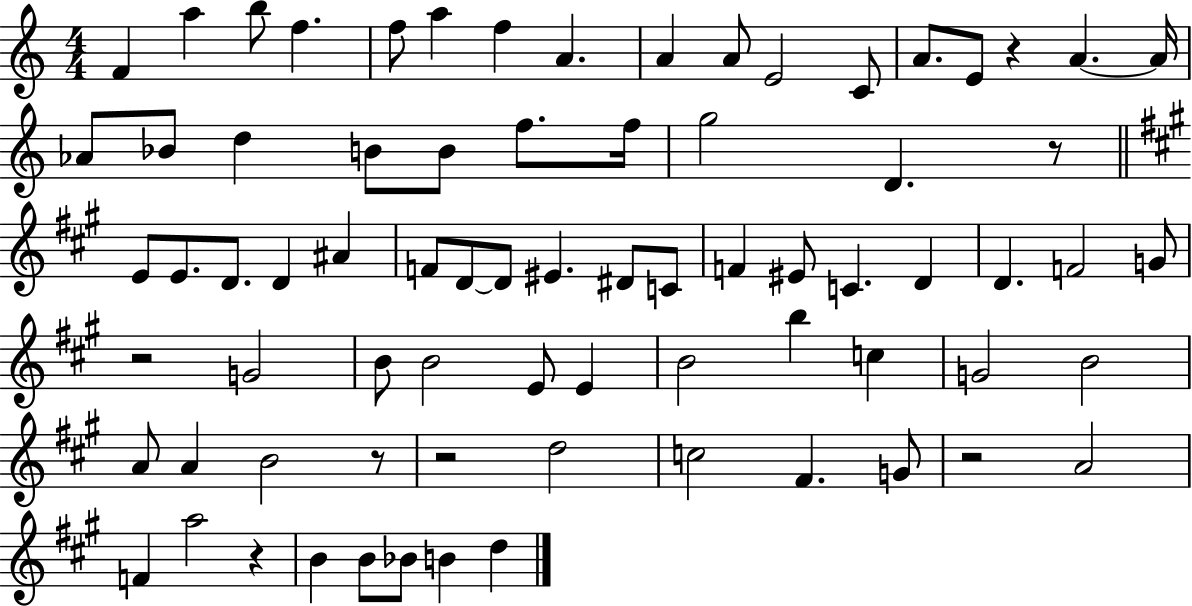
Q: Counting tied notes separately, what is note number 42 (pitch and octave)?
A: F4